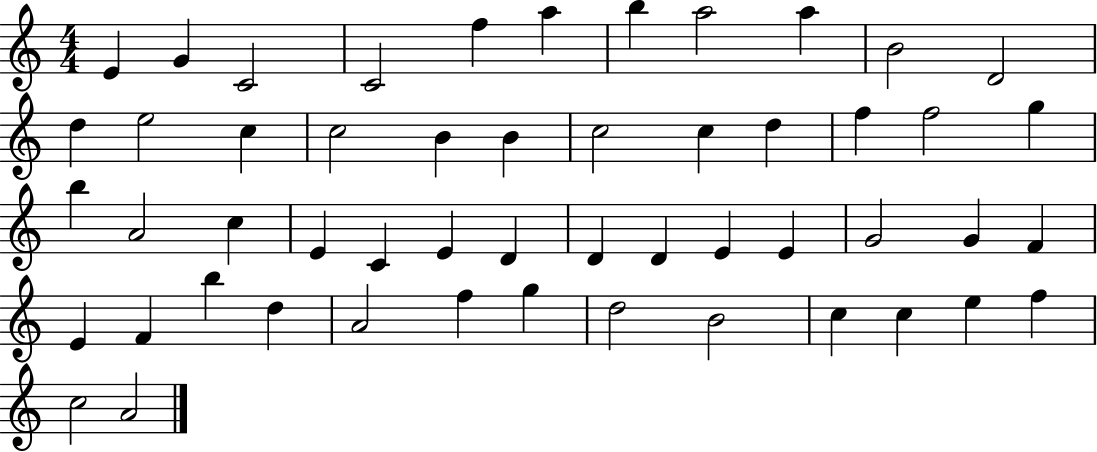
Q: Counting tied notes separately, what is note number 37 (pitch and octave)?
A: F4